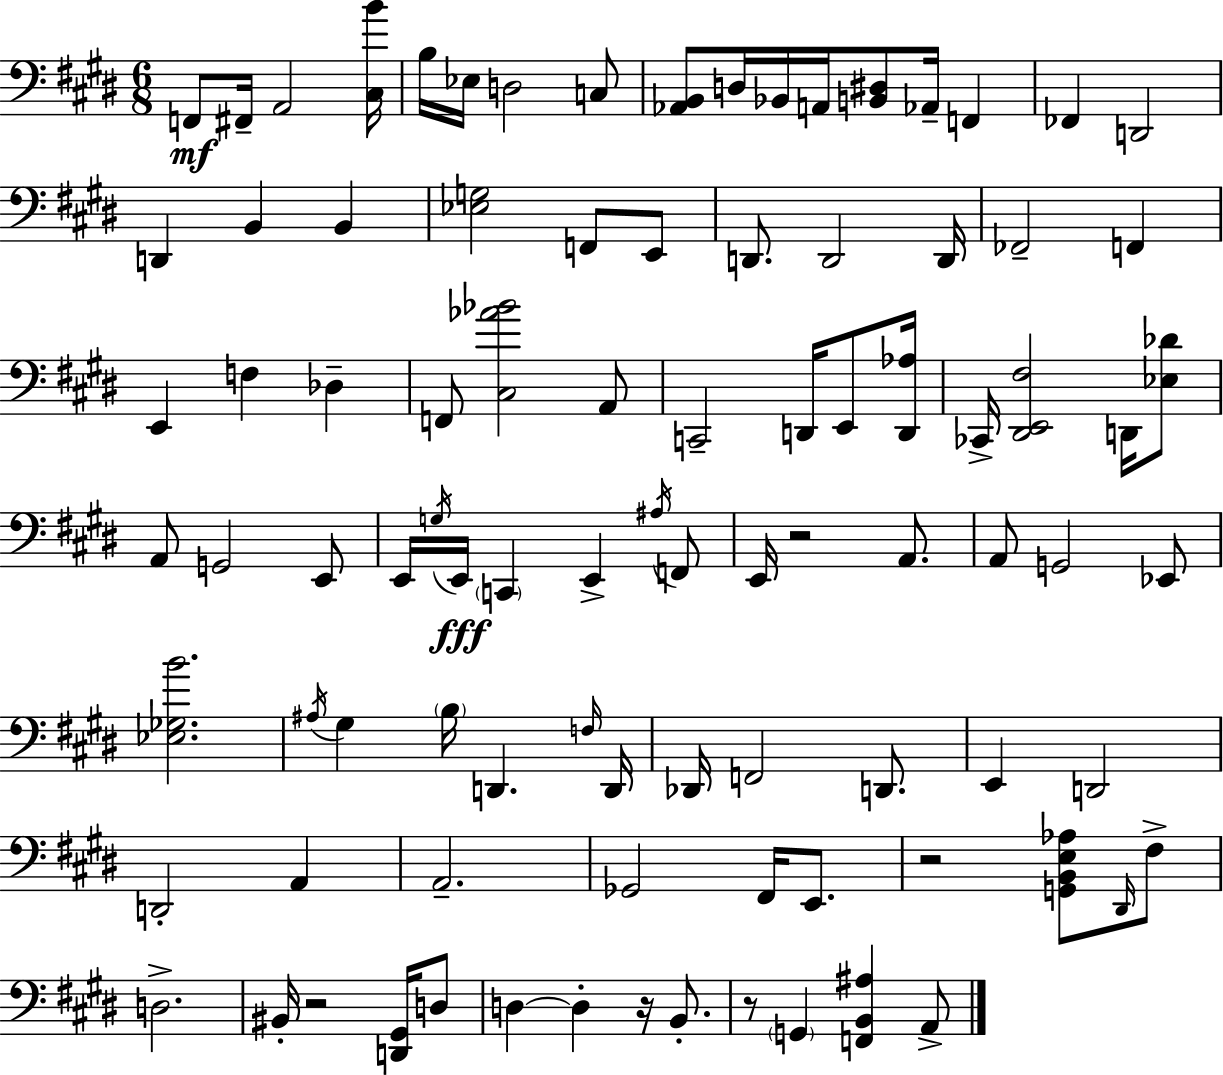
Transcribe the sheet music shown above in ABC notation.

X:1
T:
M:6/8
L:1/8
K:E clef=bass
!mf!=F,, !tenuto!^F,,/2 A,,4 [C,B]/2 | B,/2 _E,/2 =D,4 =C, | [_A,,B,,] =D,/2 _B,,/2 =A,,/2 [=B,,^D,] !tenuto!_A,,/2 =F,,2 | _F,,2 =D,,4 |
=D,,2 B,,2 B,,2 | [_E,=G,]4 =F,, =E,, | =D,,3/2 =D,,4 =D,,/2 | !tenuto!_F,,4 =F,,2 |
E,,2 =F,2 !tenuto!_D,2 | =F,, [C,_A_B]4 =A,, | !tenuto!=C,,4 =D,,/2 E,, [=D,,_A,]/2 | !accent!_C,,/2 [D,,E,,F,]4 =D,,/2 [_E,_D] |
A,, =G,,4 E,, | E,,/2 {/=G,/2} !fff!E,,/2 =C,,2 !accent!E,,2 {/^A,/2} =F,, | E,,/2 z4 A,,3/2 | A,, =G,,4 _E,, |
[_E,_G,B]6 | {/^A,/2} G,2 B,/2 =D,,3 {=F,/2} =D,,/2 | _D,,/2 =F,,4 =D,,3/2 | E,,2 =D,,4 |
.=D,,4 A,,2 | !tenuto!A,,6 | _G,,4 F,,/2 E,,3/2 | z4 [=G,,B,,E,_A,] {D,,/2} !accent!F, |
!accent!=D,6 | .^B,,/2 z4 [=D,,G,,]/2 =D, | =D,2- .=D,2 z/2 .B,,3/2 | z =G,,2 [=F,,B,,^A,]2 !accent!=A,, |]